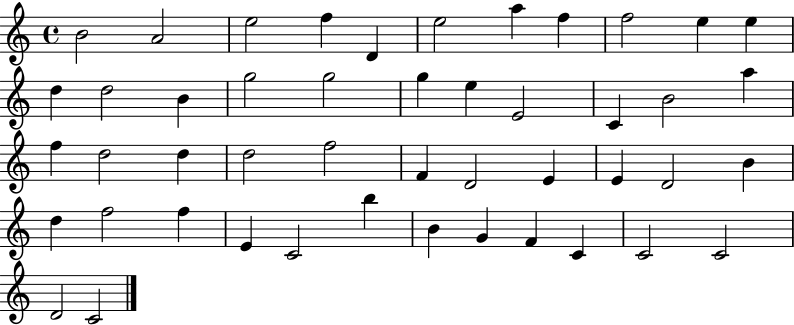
X:1
T:
M:C
L:1/8
K:C
B4 A4 | e4 f2 D2 | e4 a2 f2 | f4 e2 e2 |
d2 d4 B2 | g4 g4 | g2 e2 E4 | C2 B4 a2 |
f2 d4 d2 | d4 f4 | F2 D4 E2 | E2 D4 B2 |
d2 f4 f2 | E2 C4 b2 | B2 G2 F2 C2 | C4 C4 |
D4 C4 |]